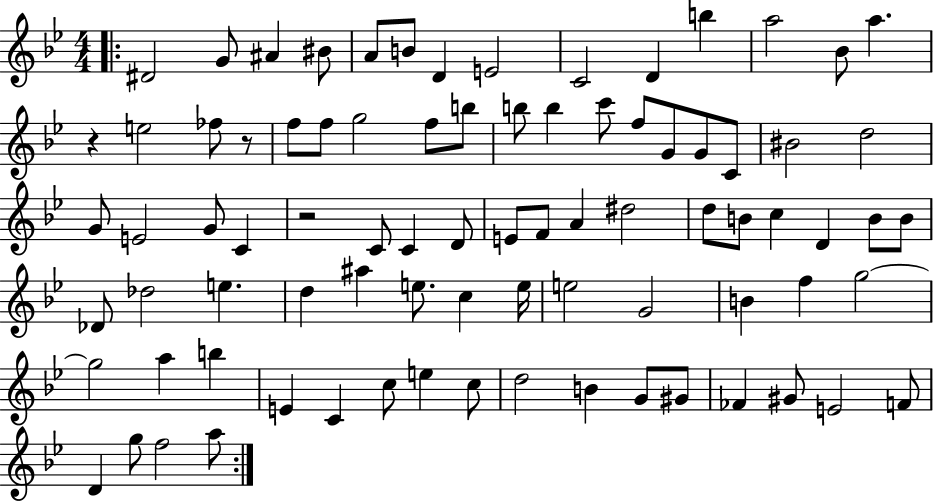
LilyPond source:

{
  \clef treble
  \numericTimeSignature
  \time 4/4
  \key bes \major
  \repeat volta 2 { \bar ".|:" dis'2 g'8 ais'4 bis'8 | a'8 b'8 d'4 e'2 | c'2 d'4 b''4 | a''2 bes'8 a''4. | \break r4 e''2 fes''8 r8 | f''8 f''8 g''2 f''8 b''8 | b''8 b''4 c'''8 f''8 g'8 g'8 c'8 | bis'2 d''2 | \break g'8 e'2 g'8 c'4 | r2 c'8 c'4 d'8 | e'8 f'8 a'4 dis''2 | d''8 b'8 c''4 d'4 b'8 b'8 | \break des'8 des''2 e''4. | d''4 ais''4 e''8. c''4 e''16 | e''2 g'2 | b'4 f''4 g''2~ | \break g''2 a''4 b''4 | e'4 c'4 c''8 e''4 c''8 | d''2 b'4 g'8 gis'8 | fes'4 gis'8 e'2 f'8 | \break d'4 g''8 f''2 a''8 | }
}